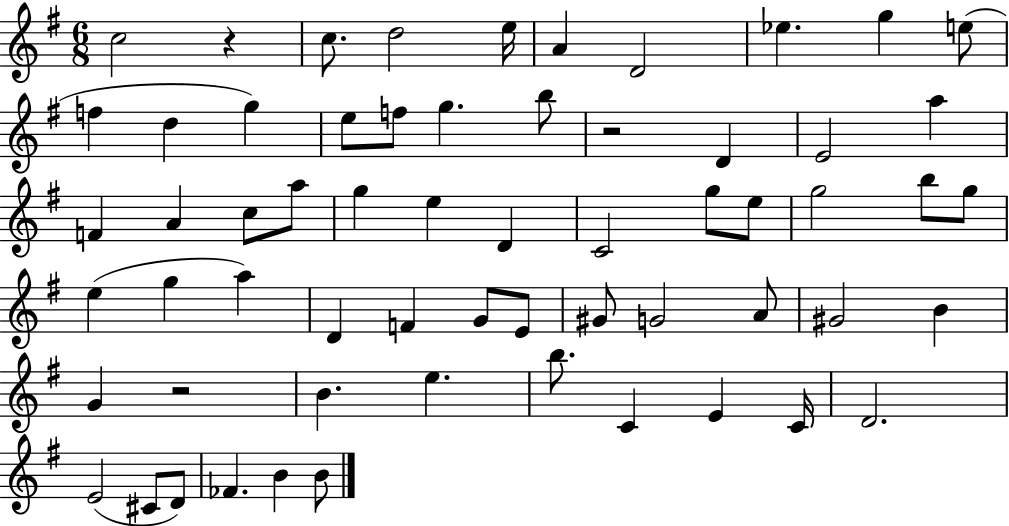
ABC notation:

X:1
T:
M:6/8
L:1/8
K:G
c4 z2 | c3/2 d4 e/2 | A2 D4 | _e3 g2 (=e |
=f2 d2 g2) | e =f g3 b | z4 D2 | E4 a2 |
=F2 A2 c a | g2 e2 D2 | C4 g e | g4 b g |
(e2 g2 a2) | D2 =F2 G E | ^G =G4 A | ^G4 B2 |
G2 z4 | B3 e3 | b3/2 C2 E2 C/2 | D6 |
(E4 ^C D) | _F3 B2 B |]